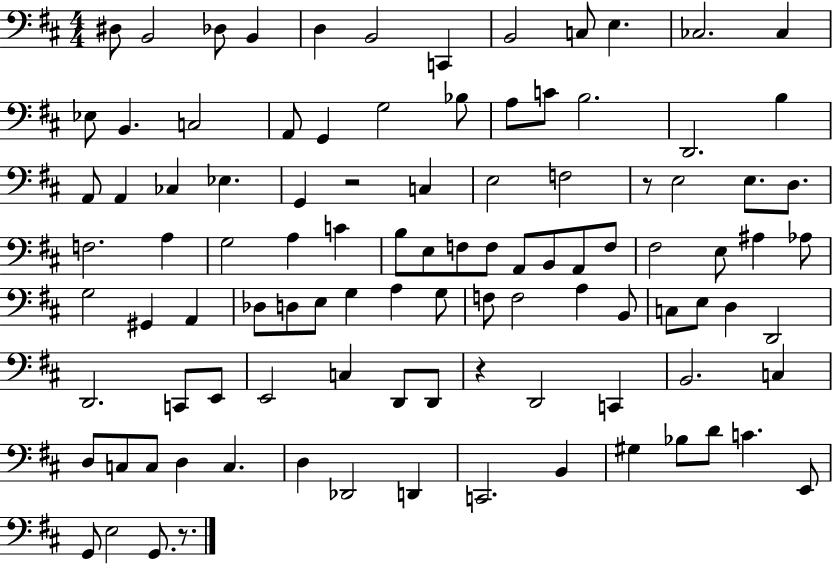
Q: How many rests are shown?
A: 4